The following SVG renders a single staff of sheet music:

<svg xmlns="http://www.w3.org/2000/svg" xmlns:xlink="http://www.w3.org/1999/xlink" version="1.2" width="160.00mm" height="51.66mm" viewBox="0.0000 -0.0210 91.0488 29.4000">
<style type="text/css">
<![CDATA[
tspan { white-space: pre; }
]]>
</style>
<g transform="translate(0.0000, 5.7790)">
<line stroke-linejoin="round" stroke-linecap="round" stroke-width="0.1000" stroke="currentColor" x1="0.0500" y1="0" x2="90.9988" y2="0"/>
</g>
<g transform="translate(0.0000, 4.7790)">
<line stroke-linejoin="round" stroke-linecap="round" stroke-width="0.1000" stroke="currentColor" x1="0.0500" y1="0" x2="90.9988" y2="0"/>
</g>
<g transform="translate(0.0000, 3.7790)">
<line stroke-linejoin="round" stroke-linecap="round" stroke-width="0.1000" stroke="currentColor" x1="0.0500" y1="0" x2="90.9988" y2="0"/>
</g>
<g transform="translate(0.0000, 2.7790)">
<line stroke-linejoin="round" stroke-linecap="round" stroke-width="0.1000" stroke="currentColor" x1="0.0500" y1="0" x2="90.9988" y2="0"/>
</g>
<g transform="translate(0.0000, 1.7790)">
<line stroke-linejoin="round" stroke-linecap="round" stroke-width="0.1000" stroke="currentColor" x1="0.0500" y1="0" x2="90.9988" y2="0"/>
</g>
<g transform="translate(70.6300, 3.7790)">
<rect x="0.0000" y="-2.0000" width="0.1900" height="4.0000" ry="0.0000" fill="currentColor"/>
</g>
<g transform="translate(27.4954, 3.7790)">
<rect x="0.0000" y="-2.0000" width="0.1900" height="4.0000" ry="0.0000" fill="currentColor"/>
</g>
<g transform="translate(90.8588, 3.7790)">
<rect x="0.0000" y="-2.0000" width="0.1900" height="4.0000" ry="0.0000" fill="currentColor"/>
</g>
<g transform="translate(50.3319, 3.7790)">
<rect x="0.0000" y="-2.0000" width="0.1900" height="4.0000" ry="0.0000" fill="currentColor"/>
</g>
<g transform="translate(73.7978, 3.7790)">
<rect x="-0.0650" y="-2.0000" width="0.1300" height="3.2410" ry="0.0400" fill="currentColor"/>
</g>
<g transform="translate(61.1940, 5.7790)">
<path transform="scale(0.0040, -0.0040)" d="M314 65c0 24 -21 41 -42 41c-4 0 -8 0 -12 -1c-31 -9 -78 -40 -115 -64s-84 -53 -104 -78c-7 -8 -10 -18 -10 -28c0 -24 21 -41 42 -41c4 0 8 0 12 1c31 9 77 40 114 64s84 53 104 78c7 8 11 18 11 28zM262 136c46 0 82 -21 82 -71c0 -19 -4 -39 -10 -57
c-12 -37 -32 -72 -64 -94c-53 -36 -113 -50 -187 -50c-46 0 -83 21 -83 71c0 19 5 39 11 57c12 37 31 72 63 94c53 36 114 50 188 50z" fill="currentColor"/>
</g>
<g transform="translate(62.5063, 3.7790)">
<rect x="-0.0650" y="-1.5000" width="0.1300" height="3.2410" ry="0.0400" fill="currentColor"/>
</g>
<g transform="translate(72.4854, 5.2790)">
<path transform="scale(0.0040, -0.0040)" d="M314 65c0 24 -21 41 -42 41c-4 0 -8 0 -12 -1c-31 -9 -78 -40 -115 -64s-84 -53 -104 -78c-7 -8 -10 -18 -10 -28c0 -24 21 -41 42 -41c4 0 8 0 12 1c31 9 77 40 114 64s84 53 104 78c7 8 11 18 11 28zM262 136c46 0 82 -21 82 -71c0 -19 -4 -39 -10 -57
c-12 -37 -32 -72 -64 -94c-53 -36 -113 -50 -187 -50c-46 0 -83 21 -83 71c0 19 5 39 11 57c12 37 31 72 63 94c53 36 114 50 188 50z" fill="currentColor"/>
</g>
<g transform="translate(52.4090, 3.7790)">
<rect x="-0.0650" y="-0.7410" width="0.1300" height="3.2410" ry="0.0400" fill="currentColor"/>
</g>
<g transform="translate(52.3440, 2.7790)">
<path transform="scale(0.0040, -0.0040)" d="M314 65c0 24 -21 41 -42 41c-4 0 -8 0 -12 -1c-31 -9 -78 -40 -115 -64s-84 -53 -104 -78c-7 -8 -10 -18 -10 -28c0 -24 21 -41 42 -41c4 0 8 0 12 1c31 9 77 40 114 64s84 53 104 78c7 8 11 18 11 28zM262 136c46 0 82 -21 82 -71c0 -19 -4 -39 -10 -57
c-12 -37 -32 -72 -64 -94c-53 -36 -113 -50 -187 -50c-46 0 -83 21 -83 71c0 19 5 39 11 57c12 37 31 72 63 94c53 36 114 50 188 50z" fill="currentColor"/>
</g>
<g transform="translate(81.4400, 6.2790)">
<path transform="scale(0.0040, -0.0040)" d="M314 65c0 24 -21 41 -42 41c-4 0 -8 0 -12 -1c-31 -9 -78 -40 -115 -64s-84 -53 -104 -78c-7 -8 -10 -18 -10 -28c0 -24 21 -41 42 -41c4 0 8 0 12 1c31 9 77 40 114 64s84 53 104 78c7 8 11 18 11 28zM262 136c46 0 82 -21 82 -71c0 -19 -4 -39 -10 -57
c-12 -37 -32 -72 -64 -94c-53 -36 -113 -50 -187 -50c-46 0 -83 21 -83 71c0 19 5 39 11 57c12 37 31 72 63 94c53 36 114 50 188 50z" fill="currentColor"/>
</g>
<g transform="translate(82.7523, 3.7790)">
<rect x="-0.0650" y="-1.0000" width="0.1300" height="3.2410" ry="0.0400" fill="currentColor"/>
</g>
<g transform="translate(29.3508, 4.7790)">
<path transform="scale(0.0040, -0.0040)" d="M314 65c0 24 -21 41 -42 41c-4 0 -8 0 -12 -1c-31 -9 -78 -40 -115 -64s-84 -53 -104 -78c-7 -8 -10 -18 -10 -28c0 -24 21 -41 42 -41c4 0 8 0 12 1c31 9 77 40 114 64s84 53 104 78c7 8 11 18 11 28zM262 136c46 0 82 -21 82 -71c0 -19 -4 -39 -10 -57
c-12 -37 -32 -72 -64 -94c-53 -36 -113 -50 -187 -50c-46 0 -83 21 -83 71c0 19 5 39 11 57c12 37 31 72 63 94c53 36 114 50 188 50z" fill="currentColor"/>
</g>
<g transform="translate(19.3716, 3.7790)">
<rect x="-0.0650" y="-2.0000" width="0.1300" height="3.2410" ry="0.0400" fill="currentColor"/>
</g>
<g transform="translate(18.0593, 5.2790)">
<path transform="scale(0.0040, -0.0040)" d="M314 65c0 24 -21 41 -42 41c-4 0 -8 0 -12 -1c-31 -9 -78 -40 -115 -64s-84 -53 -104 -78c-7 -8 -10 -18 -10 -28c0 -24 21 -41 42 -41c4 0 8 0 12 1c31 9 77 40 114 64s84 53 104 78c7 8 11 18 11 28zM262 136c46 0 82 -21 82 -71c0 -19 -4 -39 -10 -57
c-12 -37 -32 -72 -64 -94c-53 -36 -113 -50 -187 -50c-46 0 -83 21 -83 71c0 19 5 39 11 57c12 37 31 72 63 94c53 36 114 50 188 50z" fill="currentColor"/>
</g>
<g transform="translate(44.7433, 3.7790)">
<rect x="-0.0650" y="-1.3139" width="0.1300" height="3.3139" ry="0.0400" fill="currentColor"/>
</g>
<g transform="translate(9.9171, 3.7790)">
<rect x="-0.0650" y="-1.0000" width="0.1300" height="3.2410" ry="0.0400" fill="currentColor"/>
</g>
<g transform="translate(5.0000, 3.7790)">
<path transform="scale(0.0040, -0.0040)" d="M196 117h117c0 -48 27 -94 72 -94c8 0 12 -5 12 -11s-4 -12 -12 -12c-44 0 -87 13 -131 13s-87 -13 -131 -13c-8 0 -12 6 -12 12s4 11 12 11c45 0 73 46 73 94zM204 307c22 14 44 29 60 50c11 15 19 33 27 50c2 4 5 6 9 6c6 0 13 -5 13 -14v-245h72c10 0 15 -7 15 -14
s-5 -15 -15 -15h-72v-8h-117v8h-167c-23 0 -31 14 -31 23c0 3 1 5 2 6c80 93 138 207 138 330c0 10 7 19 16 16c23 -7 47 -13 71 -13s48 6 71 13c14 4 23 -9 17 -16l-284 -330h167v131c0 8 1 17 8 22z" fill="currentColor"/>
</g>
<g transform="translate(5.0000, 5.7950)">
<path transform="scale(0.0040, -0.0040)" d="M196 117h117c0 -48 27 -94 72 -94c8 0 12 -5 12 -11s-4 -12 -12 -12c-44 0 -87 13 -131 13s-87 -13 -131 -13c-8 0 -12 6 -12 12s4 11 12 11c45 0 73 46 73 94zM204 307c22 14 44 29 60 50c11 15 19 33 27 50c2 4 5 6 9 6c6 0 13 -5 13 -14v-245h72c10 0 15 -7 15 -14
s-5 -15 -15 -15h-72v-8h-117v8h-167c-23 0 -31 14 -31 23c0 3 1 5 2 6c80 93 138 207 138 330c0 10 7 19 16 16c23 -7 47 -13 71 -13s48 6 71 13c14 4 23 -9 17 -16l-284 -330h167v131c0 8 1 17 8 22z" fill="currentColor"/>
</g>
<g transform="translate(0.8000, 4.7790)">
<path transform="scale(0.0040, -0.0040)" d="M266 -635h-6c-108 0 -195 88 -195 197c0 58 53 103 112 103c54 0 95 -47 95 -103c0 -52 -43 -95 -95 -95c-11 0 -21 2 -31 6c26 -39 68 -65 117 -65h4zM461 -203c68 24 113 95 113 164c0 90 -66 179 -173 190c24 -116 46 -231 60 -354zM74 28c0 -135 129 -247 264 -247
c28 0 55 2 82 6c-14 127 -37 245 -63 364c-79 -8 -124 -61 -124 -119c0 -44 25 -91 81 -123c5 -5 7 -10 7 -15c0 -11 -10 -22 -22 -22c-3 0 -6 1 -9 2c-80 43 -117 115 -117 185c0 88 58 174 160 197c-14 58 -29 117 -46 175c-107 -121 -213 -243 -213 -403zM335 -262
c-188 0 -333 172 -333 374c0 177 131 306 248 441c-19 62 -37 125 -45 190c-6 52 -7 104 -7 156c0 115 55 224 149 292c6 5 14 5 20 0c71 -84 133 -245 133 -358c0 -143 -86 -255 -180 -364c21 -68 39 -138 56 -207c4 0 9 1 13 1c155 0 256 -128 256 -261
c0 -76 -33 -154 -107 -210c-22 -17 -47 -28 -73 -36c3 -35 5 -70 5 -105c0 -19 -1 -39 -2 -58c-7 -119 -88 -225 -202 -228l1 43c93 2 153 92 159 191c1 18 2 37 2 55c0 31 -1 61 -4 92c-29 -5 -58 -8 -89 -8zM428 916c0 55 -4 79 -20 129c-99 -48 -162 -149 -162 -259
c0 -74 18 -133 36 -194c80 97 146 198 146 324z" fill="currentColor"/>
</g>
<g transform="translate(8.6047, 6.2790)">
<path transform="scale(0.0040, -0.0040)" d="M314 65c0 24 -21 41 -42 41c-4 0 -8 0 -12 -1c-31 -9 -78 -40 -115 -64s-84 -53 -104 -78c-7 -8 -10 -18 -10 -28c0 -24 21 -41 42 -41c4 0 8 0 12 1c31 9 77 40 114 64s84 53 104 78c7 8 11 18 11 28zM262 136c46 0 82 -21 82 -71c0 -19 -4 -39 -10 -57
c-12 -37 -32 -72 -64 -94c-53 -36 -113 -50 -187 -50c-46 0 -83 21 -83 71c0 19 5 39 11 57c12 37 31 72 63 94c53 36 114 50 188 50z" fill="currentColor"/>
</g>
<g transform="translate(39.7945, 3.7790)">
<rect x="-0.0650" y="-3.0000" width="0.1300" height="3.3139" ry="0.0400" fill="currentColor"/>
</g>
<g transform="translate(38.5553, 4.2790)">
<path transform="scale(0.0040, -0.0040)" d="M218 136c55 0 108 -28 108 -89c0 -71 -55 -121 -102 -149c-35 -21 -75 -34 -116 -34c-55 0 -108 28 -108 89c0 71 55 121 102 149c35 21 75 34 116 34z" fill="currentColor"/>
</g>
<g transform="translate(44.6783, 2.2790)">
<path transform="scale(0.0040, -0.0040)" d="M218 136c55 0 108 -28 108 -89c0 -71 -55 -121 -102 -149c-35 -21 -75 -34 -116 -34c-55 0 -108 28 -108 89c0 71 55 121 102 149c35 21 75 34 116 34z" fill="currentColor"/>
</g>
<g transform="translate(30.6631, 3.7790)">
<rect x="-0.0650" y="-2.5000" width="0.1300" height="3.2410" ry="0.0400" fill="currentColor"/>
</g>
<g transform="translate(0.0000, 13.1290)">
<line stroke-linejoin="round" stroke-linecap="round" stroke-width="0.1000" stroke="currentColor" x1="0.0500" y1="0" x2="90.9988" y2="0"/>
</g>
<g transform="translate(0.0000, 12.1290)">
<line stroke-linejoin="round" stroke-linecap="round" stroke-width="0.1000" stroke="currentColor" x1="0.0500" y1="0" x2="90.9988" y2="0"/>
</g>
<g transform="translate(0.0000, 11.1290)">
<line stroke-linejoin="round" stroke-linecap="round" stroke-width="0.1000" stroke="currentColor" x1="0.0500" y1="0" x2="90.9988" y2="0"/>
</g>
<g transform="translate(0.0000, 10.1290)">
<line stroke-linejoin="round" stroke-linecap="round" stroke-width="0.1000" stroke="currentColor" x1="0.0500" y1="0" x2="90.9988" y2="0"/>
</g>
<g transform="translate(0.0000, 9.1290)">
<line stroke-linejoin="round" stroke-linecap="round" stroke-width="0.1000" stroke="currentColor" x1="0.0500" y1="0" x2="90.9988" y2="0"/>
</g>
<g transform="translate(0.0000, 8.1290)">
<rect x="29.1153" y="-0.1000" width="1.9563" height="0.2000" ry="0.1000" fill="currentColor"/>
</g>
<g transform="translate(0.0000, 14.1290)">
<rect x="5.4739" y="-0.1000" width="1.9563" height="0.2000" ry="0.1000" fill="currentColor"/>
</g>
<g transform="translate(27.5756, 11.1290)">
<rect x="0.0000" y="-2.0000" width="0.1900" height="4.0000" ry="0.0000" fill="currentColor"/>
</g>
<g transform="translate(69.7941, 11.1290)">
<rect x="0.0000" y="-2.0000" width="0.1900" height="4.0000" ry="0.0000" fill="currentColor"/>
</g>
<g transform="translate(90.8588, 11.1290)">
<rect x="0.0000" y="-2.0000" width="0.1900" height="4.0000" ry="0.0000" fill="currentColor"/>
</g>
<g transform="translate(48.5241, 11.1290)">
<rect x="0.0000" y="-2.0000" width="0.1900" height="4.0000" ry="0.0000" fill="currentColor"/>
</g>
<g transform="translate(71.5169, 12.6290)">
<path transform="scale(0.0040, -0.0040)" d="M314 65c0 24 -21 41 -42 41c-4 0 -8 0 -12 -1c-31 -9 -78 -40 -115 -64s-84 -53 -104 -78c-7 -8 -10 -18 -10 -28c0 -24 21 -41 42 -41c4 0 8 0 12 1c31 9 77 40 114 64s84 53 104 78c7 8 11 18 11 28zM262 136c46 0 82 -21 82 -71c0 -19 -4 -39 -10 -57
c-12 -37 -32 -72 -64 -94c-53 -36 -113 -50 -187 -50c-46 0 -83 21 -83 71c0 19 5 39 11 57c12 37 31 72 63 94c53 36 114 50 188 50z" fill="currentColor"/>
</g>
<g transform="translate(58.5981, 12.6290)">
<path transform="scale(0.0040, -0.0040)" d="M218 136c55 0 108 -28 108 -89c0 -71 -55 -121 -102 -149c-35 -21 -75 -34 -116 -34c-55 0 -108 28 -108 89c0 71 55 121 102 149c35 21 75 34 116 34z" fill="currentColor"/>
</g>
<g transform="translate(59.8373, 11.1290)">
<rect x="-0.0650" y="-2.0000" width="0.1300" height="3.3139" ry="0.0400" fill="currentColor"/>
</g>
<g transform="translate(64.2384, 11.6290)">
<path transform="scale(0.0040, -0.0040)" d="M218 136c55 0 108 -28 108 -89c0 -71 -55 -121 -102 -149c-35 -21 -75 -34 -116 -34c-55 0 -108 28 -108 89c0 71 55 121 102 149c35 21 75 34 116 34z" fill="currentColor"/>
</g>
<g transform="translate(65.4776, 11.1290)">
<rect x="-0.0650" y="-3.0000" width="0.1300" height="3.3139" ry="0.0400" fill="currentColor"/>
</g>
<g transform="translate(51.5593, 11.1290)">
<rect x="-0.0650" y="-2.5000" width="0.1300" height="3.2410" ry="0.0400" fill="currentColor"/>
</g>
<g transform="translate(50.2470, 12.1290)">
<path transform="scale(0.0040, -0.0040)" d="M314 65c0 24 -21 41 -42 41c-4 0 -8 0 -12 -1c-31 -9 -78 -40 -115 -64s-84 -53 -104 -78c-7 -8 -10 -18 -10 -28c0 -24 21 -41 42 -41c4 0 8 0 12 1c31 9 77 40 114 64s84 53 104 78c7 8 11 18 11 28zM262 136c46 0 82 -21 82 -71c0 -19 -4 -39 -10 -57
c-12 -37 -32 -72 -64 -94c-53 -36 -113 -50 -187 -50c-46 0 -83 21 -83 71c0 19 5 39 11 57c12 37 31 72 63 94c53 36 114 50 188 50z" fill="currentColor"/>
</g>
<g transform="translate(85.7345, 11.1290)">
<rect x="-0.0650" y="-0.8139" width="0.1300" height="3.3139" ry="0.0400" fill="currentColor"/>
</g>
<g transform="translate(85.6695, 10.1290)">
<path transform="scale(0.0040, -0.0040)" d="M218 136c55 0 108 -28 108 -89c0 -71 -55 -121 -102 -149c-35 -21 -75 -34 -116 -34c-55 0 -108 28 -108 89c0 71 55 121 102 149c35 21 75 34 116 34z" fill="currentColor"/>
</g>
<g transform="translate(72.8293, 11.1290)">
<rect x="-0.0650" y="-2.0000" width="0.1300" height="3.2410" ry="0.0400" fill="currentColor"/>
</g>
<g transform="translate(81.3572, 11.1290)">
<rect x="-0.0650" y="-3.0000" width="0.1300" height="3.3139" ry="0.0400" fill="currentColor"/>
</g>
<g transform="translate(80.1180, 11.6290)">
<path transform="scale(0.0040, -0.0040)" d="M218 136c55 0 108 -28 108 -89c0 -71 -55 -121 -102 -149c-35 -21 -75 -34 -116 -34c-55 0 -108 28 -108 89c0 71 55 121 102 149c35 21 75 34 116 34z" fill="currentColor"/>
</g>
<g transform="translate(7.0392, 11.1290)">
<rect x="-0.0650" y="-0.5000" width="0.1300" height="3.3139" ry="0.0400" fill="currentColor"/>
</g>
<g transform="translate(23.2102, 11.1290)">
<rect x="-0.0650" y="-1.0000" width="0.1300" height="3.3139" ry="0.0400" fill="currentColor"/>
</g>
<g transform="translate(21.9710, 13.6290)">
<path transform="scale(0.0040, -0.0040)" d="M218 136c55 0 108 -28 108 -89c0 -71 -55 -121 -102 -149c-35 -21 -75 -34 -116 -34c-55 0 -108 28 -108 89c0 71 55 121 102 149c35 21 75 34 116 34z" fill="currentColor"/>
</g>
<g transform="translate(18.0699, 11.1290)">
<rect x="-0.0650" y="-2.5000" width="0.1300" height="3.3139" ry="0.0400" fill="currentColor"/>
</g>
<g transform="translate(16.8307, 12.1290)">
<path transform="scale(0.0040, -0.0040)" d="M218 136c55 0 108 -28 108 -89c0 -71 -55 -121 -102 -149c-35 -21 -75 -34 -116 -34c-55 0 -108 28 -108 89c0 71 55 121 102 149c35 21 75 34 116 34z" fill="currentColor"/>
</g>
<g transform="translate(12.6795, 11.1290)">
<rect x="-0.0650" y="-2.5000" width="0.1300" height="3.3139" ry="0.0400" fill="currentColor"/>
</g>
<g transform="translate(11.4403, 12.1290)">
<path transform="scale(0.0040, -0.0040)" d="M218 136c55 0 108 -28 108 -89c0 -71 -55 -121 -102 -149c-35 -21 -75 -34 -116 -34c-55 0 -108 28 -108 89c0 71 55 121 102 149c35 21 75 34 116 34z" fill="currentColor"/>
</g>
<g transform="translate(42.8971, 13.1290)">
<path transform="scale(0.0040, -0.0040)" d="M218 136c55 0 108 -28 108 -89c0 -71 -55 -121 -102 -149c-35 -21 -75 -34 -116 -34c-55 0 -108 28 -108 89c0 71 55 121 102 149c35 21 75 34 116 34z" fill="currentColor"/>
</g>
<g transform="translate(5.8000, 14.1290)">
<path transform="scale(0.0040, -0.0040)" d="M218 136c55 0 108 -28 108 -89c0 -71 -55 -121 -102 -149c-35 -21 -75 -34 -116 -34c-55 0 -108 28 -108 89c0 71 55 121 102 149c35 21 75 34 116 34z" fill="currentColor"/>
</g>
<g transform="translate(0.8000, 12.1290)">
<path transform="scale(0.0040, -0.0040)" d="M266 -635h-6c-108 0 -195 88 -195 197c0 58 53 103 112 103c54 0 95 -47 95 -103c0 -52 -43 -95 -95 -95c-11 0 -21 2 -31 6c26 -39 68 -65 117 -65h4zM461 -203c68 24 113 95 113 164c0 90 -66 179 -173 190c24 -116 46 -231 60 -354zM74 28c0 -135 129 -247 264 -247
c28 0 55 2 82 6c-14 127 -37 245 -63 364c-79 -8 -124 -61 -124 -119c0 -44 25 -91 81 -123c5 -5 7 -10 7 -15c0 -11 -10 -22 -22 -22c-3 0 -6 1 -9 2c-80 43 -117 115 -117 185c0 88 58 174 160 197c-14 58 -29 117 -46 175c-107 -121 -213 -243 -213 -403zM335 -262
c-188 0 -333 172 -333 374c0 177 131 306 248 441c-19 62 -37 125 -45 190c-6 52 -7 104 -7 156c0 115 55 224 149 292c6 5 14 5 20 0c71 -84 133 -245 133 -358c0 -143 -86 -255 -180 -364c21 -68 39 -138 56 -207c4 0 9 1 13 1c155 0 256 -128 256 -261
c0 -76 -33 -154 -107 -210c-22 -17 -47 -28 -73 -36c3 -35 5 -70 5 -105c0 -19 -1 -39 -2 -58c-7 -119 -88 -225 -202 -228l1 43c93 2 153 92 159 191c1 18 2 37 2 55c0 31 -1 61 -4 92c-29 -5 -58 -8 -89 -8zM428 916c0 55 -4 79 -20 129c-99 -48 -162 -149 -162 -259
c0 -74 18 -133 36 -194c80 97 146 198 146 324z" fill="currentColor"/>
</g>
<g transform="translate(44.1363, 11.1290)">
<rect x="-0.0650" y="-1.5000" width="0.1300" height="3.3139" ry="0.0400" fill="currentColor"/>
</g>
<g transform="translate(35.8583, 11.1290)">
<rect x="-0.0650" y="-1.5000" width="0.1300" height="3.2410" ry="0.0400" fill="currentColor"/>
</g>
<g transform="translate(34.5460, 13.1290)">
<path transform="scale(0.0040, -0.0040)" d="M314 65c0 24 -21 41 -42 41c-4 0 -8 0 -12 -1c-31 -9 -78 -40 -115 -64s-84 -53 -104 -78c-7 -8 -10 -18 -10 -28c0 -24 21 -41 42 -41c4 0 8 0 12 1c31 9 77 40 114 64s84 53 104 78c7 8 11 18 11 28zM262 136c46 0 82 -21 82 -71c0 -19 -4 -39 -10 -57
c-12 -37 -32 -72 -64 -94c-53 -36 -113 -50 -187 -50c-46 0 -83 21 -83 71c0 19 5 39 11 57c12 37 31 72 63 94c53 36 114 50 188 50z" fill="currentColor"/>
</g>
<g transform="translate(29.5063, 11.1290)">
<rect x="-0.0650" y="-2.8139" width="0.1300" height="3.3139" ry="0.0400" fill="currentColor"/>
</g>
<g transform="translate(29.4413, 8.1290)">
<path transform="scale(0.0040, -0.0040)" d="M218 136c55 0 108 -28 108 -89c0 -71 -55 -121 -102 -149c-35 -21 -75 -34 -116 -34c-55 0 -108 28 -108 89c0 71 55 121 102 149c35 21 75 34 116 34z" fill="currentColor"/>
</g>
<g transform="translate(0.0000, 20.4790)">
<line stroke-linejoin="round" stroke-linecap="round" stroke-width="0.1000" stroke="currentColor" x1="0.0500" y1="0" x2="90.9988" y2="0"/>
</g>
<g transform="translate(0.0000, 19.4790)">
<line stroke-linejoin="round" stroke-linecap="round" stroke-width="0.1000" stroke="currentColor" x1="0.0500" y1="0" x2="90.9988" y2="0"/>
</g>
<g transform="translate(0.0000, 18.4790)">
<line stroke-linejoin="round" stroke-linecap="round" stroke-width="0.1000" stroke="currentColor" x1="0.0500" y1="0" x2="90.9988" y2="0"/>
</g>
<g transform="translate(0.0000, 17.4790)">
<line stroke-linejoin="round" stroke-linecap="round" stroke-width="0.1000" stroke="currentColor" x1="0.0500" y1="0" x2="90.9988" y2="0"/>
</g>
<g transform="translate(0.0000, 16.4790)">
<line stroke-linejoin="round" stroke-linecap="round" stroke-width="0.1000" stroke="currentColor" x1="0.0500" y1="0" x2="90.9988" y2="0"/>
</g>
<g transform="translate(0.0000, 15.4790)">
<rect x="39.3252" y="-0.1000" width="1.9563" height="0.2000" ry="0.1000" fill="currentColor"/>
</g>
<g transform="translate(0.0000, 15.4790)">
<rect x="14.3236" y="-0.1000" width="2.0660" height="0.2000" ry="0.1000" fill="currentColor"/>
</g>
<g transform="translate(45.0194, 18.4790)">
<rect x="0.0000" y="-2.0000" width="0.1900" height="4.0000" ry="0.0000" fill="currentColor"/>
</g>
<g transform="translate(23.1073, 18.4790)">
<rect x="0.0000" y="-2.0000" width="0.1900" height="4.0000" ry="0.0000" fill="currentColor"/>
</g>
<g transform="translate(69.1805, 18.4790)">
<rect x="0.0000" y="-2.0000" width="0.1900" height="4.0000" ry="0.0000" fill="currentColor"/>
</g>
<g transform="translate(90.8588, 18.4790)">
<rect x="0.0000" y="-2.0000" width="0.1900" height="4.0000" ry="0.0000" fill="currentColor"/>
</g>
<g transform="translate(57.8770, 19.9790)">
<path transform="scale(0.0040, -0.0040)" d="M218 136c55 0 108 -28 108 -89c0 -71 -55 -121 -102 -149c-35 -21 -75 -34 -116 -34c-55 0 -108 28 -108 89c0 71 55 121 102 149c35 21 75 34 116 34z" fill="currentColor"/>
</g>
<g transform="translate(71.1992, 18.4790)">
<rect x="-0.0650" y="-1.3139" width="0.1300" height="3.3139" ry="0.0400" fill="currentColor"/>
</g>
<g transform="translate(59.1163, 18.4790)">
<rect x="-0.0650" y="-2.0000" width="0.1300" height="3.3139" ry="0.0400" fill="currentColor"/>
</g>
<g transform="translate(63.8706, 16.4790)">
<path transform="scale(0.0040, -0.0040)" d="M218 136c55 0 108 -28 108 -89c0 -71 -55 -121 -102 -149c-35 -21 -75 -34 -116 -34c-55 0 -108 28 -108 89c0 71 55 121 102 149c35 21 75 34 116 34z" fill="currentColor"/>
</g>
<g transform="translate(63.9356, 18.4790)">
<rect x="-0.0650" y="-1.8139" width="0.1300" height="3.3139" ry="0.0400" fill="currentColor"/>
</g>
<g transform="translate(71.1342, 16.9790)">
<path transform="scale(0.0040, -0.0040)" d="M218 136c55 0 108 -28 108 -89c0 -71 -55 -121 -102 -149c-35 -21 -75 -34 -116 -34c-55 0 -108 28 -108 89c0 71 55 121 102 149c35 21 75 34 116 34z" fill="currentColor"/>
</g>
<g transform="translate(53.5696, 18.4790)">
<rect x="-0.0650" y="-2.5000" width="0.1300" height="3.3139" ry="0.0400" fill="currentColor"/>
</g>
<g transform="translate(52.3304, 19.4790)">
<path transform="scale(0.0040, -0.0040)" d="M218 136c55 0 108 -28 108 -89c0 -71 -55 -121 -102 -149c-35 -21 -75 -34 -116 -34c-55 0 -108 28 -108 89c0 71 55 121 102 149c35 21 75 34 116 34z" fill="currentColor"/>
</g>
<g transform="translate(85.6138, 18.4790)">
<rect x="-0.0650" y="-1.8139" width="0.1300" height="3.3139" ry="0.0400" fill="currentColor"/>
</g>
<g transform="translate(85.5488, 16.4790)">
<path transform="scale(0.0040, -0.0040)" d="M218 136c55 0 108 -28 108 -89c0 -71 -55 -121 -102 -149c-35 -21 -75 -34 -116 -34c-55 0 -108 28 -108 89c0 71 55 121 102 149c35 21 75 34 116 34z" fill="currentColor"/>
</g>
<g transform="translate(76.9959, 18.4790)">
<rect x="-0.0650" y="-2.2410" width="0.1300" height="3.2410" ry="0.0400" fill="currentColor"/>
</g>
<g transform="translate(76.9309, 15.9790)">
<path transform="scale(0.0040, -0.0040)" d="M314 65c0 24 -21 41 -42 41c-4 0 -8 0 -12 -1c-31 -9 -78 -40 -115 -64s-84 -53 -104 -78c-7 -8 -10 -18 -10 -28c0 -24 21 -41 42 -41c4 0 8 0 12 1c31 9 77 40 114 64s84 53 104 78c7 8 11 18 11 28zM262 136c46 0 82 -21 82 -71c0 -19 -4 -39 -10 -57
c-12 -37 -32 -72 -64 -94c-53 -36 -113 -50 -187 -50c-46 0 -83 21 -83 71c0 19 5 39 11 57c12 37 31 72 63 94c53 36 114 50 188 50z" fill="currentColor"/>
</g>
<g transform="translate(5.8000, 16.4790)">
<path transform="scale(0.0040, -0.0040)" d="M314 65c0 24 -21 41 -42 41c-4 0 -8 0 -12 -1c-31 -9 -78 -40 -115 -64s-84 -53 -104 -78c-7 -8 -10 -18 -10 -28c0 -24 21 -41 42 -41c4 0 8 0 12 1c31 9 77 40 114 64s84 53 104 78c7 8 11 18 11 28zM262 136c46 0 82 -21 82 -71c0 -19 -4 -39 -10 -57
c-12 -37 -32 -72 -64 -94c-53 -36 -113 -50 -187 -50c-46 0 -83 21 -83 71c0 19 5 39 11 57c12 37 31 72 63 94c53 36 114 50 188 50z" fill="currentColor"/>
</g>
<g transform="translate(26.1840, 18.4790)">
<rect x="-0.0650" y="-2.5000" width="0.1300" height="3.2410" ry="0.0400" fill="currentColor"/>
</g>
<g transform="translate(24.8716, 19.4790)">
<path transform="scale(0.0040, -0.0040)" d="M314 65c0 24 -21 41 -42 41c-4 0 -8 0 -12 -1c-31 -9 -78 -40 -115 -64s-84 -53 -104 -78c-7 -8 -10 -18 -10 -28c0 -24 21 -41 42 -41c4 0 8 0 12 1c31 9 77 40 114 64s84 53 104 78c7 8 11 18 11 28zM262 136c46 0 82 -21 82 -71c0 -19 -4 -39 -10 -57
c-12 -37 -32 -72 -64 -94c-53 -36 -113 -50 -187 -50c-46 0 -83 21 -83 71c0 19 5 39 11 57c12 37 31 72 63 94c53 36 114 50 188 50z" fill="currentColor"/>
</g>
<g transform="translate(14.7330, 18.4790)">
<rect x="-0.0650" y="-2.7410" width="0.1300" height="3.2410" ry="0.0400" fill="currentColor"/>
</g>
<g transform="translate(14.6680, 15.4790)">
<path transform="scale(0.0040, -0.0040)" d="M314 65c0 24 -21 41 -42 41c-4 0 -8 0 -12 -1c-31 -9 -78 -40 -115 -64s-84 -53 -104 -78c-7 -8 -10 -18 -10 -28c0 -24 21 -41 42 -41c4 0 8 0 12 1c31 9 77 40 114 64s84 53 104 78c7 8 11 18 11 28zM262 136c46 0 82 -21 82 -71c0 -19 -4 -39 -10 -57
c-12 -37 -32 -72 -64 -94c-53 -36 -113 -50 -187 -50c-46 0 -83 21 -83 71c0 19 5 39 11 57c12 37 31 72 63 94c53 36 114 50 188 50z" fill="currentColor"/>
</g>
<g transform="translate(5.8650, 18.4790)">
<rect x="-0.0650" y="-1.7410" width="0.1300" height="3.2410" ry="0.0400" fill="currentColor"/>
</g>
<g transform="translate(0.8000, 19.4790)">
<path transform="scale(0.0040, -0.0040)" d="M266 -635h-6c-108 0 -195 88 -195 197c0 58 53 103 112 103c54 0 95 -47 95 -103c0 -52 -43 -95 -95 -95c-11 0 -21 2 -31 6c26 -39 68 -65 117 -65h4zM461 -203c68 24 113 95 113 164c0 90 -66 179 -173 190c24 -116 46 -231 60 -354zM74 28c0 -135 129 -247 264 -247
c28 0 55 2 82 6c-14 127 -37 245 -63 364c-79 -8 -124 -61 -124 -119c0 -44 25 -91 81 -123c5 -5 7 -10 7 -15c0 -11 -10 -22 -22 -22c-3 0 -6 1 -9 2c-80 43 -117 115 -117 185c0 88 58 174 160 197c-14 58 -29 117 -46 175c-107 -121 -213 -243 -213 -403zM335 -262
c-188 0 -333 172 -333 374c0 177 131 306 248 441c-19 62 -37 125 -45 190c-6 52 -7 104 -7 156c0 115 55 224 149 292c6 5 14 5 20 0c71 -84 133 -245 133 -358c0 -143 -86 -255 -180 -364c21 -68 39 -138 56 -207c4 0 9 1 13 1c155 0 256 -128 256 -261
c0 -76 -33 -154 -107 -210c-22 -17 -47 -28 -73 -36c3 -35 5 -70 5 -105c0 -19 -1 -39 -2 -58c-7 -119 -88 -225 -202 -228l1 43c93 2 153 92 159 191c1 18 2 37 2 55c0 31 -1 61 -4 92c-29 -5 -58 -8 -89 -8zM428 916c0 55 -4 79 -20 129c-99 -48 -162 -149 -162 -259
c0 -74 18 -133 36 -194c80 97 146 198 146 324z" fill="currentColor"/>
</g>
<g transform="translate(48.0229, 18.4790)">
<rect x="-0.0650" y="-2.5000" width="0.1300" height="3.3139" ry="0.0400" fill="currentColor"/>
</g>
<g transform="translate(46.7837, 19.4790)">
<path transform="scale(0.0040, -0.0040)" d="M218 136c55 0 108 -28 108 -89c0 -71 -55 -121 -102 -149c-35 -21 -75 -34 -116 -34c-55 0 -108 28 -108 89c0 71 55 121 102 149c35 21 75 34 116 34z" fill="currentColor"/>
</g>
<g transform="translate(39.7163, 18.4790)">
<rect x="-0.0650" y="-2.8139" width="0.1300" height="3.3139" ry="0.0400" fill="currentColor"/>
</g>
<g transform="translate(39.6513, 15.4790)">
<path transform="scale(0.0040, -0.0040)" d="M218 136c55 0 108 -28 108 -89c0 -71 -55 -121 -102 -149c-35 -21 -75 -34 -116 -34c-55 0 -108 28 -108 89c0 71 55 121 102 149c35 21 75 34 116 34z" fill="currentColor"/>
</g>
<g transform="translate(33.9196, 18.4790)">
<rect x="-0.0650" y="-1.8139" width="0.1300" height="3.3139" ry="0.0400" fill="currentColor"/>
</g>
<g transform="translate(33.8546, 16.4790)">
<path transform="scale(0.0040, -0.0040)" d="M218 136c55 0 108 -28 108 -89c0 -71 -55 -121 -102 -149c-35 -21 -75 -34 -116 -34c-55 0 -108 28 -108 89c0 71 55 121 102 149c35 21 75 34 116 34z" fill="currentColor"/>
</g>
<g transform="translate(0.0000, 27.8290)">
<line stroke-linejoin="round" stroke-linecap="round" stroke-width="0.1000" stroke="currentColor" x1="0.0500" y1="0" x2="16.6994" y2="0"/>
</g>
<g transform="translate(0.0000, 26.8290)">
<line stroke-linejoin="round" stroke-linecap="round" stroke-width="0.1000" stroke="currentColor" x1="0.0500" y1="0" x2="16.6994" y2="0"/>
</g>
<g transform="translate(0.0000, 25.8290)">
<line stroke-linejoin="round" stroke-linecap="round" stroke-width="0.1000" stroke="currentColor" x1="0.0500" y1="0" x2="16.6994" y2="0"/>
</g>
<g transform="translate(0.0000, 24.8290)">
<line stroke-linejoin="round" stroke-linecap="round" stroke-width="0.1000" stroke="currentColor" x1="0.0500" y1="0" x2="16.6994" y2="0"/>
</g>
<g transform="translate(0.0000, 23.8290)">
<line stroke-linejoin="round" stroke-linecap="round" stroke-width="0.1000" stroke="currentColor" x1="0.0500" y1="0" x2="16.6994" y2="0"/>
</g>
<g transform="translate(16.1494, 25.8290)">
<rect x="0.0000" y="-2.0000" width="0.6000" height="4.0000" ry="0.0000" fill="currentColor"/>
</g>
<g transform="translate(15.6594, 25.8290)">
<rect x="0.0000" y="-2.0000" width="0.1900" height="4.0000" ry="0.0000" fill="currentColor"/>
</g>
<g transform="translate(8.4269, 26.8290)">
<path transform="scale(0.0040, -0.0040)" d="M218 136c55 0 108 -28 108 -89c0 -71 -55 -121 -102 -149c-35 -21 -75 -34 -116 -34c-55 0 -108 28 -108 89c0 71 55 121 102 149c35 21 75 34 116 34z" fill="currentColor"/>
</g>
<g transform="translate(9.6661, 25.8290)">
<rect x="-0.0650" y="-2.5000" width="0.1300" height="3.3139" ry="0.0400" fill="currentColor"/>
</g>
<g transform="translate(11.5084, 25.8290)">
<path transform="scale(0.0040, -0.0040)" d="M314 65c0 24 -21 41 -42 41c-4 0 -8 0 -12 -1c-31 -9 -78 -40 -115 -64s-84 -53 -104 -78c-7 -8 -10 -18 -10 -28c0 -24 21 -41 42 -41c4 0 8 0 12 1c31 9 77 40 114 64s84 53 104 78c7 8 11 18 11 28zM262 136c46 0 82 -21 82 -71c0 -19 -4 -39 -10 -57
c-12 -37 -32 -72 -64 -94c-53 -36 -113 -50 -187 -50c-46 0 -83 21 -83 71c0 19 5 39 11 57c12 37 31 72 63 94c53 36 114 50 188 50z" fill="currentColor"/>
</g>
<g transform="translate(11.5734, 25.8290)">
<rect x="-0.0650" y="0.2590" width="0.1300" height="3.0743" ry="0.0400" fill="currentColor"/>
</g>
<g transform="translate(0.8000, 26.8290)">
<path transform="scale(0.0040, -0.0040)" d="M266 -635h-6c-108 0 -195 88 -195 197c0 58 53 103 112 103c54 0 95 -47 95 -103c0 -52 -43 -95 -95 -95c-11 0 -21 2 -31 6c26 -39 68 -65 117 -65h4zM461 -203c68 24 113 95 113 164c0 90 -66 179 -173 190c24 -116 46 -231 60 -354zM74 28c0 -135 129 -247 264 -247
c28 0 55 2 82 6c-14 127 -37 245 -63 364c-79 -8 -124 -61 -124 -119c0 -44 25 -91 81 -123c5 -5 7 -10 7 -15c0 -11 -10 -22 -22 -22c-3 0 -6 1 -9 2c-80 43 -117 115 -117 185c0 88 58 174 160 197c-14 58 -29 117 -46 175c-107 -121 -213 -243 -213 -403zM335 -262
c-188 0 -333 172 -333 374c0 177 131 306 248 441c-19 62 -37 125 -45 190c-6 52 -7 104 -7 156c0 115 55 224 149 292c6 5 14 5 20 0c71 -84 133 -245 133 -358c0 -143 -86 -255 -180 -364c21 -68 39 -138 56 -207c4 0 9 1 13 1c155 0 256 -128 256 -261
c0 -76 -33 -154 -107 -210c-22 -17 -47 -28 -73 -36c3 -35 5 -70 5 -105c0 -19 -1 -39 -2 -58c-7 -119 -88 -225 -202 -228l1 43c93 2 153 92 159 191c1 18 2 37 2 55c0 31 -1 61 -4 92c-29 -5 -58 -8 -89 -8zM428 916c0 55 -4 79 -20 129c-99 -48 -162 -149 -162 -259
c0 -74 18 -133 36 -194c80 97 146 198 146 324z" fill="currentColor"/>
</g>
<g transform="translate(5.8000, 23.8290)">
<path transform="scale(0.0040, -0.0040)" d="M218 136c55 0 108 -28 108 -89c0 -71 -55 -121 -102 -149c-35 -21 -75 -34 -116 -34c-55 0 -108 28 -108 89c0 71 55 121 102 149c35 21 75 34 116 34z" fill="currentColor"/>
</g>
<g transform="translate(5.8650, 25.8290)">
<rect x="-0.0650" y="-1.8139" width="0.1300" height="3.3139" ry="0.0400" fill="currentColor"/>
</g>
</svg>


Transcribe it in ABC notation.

X:1
T:
M:4/4
L:1/8
K:C
D4 F4 | G4 A2 e2 | d4 E4 | F4 D4 |
C2 G2 G2 D2 | a2 E4 E2 | G4 F2 A2 | F4 A2 d2 |
f4 a4 | G4 f2 a2 | G2 G2 F2 f2 | e2 g4 f2 |
f2 G2 B4 |]